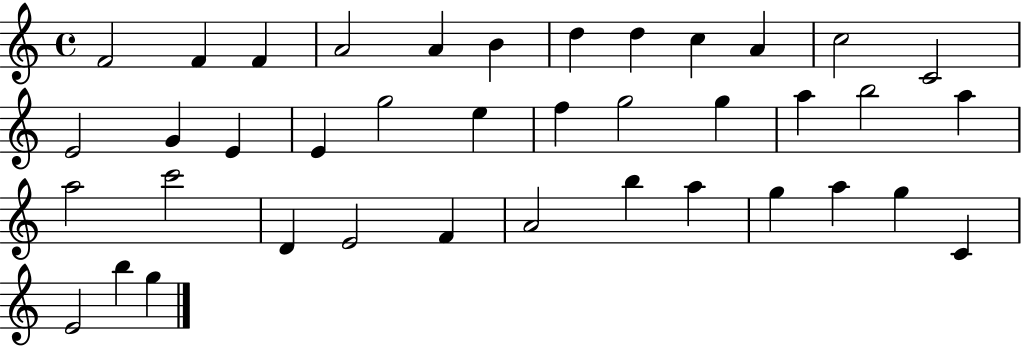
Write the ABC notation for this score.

X:1
T:
M:C
L:1/8
K:C
F4 F2 F2 | A4 A2 B2 | d2 d2 c2 A2 | c4 C4 |
E4 G2 E2 | E2 g4 e2 | f2 g4 g2 | a2 b4 a2 |
a4 c'4 | D2 E4 F2 | A4 b2 a2 | g2 a2 g2 C2 |
E4 b2 g2 |]